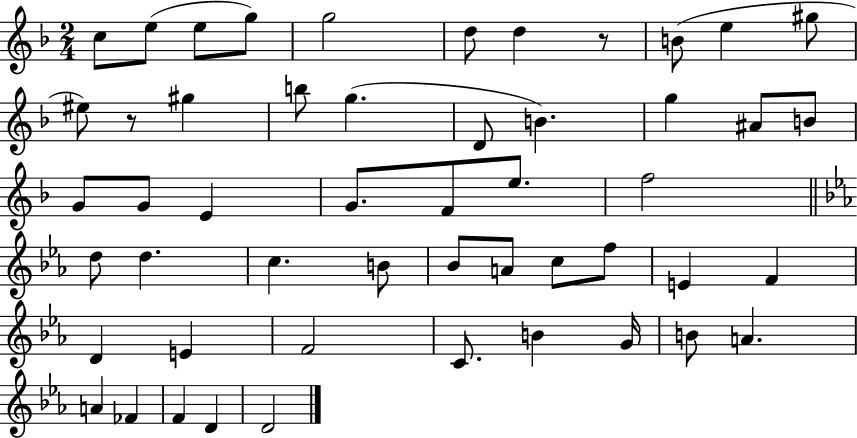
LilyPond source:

{
  \clef treble
  \numericTimeSignature
  \time 2/4
  \key f \major
  c''8 e''8( e''8 g''8) | g''2 | d''8 d''4 r8 | b'8( e''4 gis''8 | \break eis''8) r8 gis''4 | b''8 g''4.( | d'8 b'4.) | g''4 ais'8 b'8 | \break g'8 g'8 e'4 | g'8. f'8 e''8. | f''2 | \bar "||" \break \key ees \major d''8 d''4. | c''4. b'8 | bes'8 a'8 c''8 f''8 | e'4 f'4 | \break d'4 e'4 | f'2 | c'8. b'4 g'16 | b'8 a'4. | \break a'4 fes'4 | f'4 d'4 | d'2 | \bar "|."
}